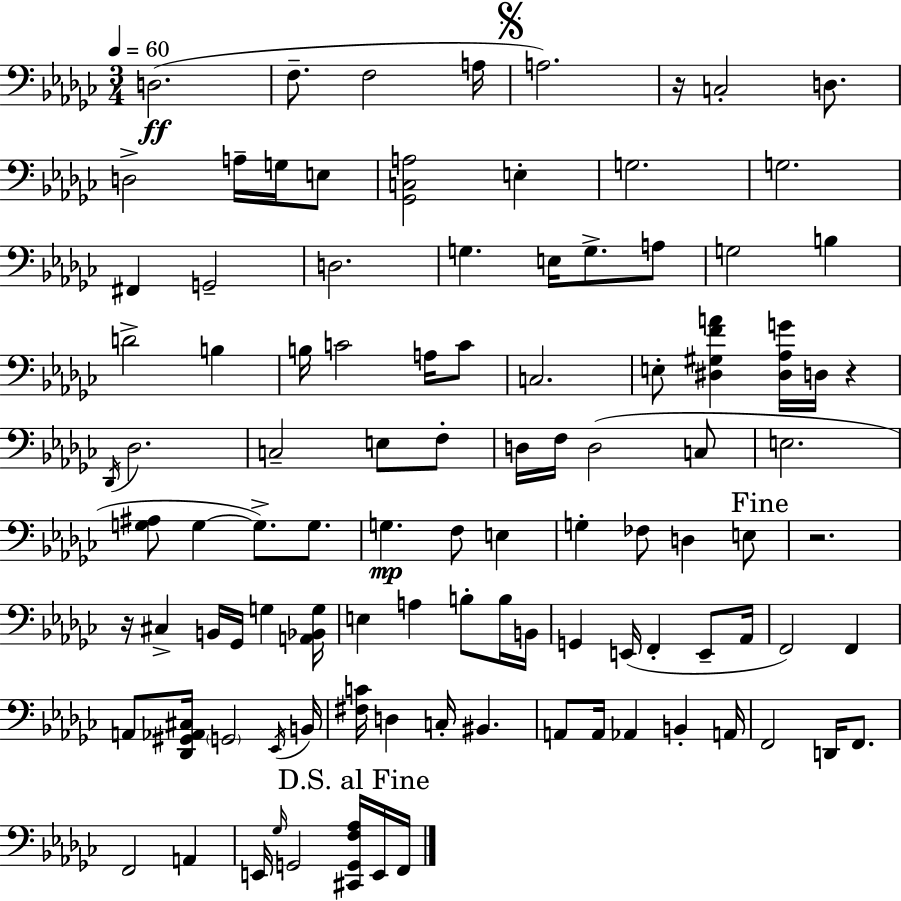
D3/h. F3/e. F3/h A3/s A3/h. R/s C3/h D3/e. D3/h A3/s G3/s E3/e [Gb2,C3,A3]/h E3/q G3/h. G3/h. F#2/q G2/h D3/h. G3/q. E3/s G3/e. A3/e G3/h B3/q D4/h B3/q B3/s C4/h A3/s C4/e C3/h. E3/e [D#3,G#3,F4,A4]/q [D#3,Ab3,G4]/s D3/s R/q {Db2/s} Db3/h. C3/h E3/e F3/e D3/s F3/s D3/h C3/e E3/h. [G3,A#3]/e G3/q G3/e. G3/e. G3/q. F3/e E3/q G3/q Fb3/e D3/q E3/e R/h. R/s C#3/q B2/s Gb2/s G3/q [A2,Bb2,G3]/s E3/q A3/q B3/e B3/s B2/s G2/q E2/s F2/q E2/e Ab2/s F2/h F2/q A2/e [Db2,G#2,Ab2,C#3]/s G2/h {Eb2/s} B2/s [F#3,C4]/s D3/q C3/s B#2/q. A2/e A2/s Ab2/q B2/q A2/s F2/h D2/s F2/e. F2/h A2/q E2/s {Gb3/s} G2/h [C#2,G2,F3,Ab3]/s E2/s F2/s